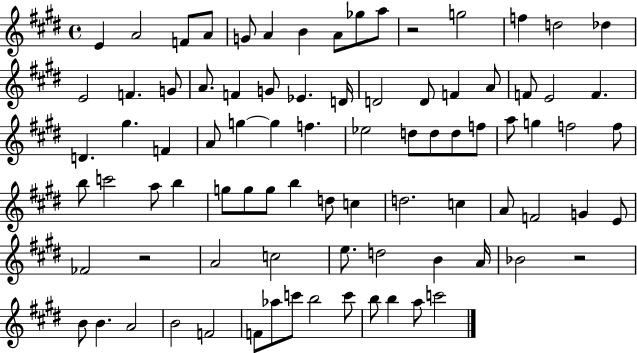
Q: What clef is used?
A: treble